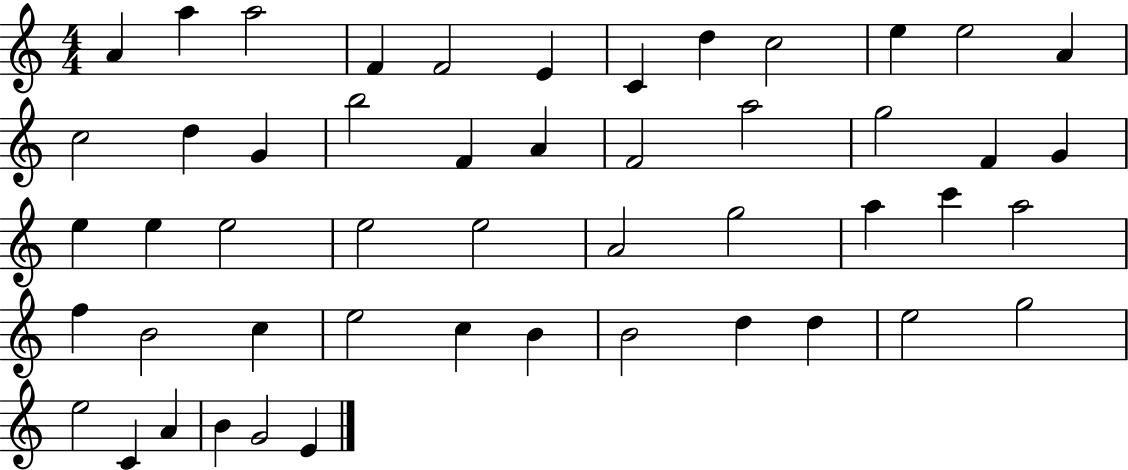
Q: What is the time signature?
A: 4/4